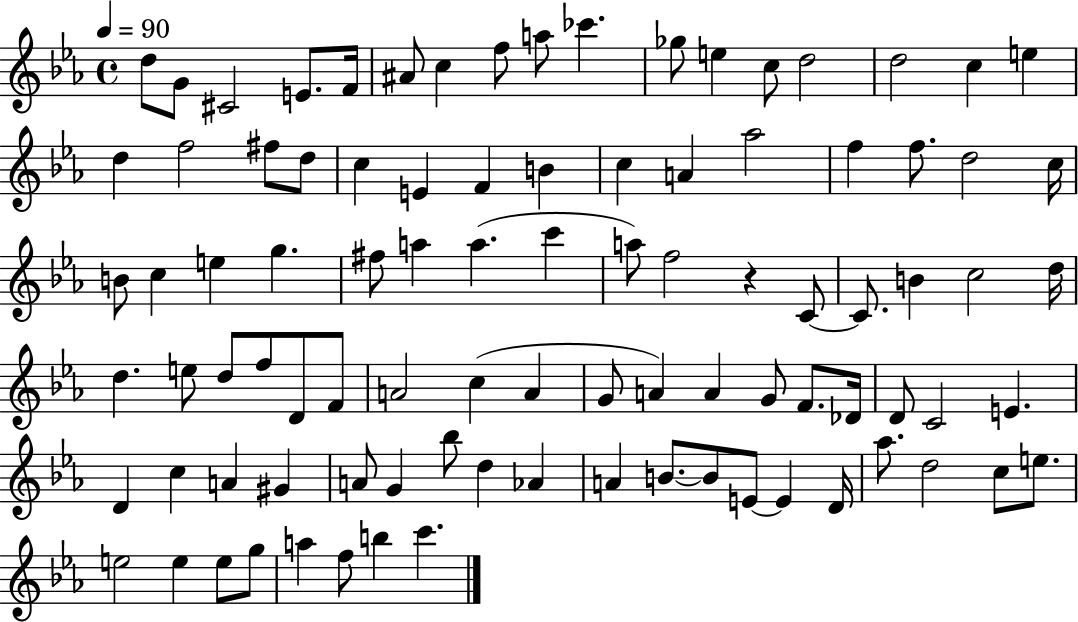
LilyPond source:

{
  \clef treble
  \time 4/4
  \defaultTimeSignature
  \key ees \major
  \tempo 4 = 90
  d''8 g'8 cis'2 e'8. f'16 | ais'8 c''4 f''8 a''8 ces'''4. | ges''8 e''4 c''8 d''2 | d''2 c''4 e''4 | \break d''4 f''2 fis''8 d''8 | c''4 e'4 f'4 b'4 | c''4 a'4 aes''2 | f''4 f''8. d''2 c''16 | \break b'8 c''4 e''4 g''4. | fis''8 a''4 a''4.( c'''4 | a''8) f''2 r4 c'8~ | c'8. b'4 c''2 d''16 | \break d''4. e''8 d''8 f''8 d'8 f'8 | a'2 c''4( a'4 | g'8 a'4) a'4 g'8 f'8. des'16 | d'8 c'2 e'4. | \break d'4 c''4 a'4 gis'4 | a'8 g'4 bes''8 d''4 aes'4 | a'4 b'8.~ b'8 e'8~ e'4 d'16 | aes''8. d''2 c''8 e''8. | \break e''2 e''4 e''8 g''8 | a''4 f''8 b''4 c'''4. | \bar "|."
}